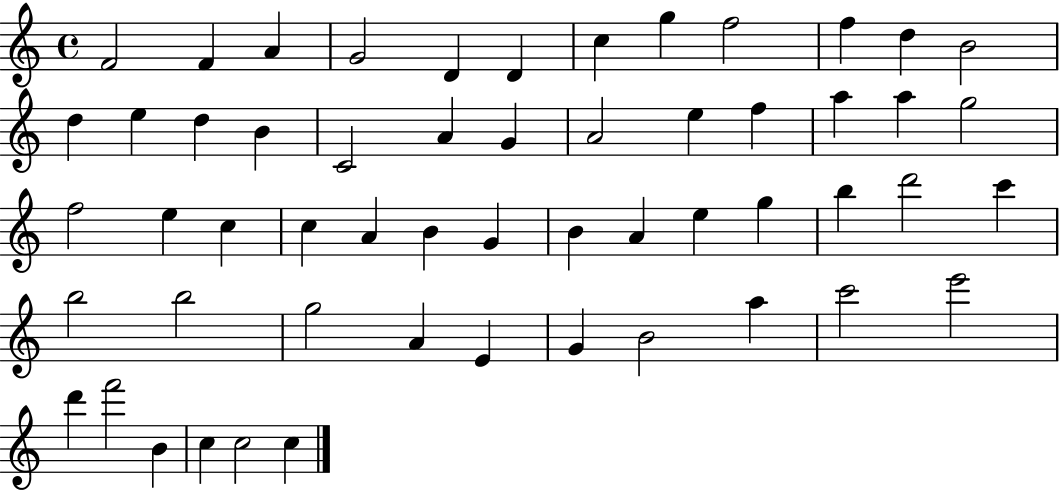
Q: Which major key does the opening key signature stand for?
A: C major